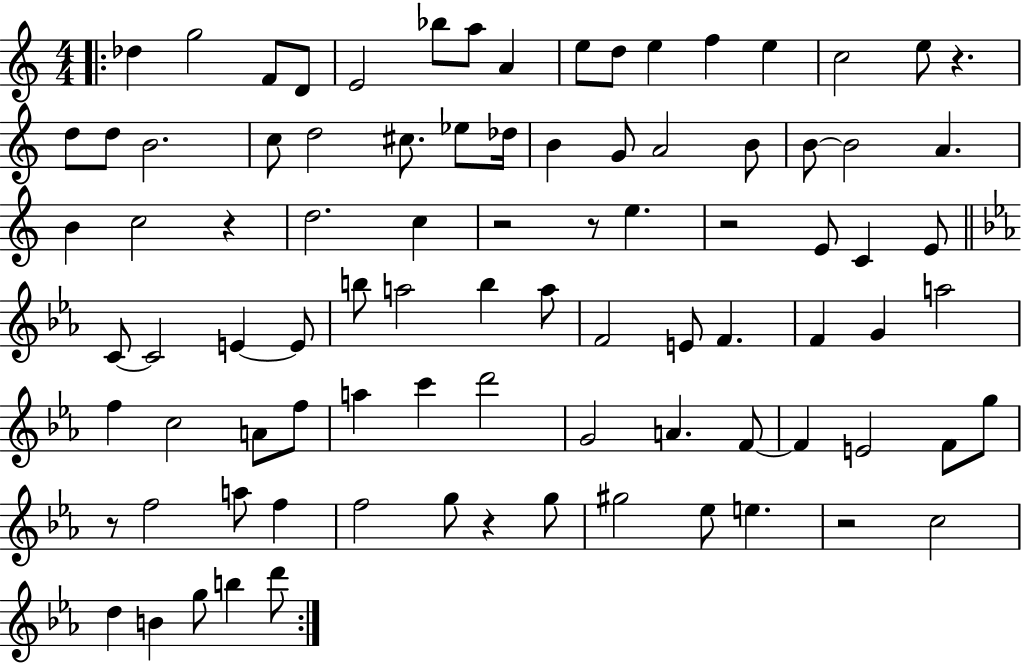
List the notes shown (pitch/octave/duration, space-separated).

Db5/q G5/h F4/e D4/e E4/h Bb5/e A5/e A4/q E5/e D5/e E5/q F5/q E5/q C5/h E5/e R/q. D5/e D5/e B4/h. C5/e D5/h C#5/e. Eb5/e Db5/s B4/q G4/e A4/h B4/e B4/e B4/h A4/q. B4/q C5/h R/q D5/h. C5/q R/h R/e E5/q. R/h E4/e C4/q E4/e C4/e C4/h E4/q E4/e B5/e A5/h B5/q A5/e F4/h E4/e F4/q. F4/q G4/q A5/h F5/q C5/h A4/e F5/e A5/q C6/q D6/h G4/h A4/q. F4/e F4/q E4/h F4/e G5/e R/e F5/h A5/e F5/q F5/h G5/e R/q G5/e G#5/h Eb5/e E5/q. R/h C5/h D5/q B4/q G5/e B5/q D6/e